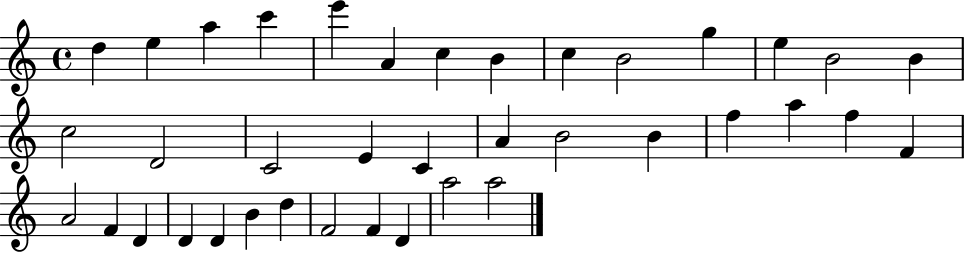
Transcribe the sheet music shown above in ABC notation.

X:1
T:
M:C
L:1/8
K:C
d2 e2 a2 c'2 | e'2 A2 c2 B2 | c2 B4 g2 | e2 B4 B2 |
c4 D4 | C4 E2 C2 | A2 B4 B2 | f2 a2 f2 F2 |
A4 F2 D2 | D2 D2 B2 d2 | F4 F2 D2 | a4 a4 |]